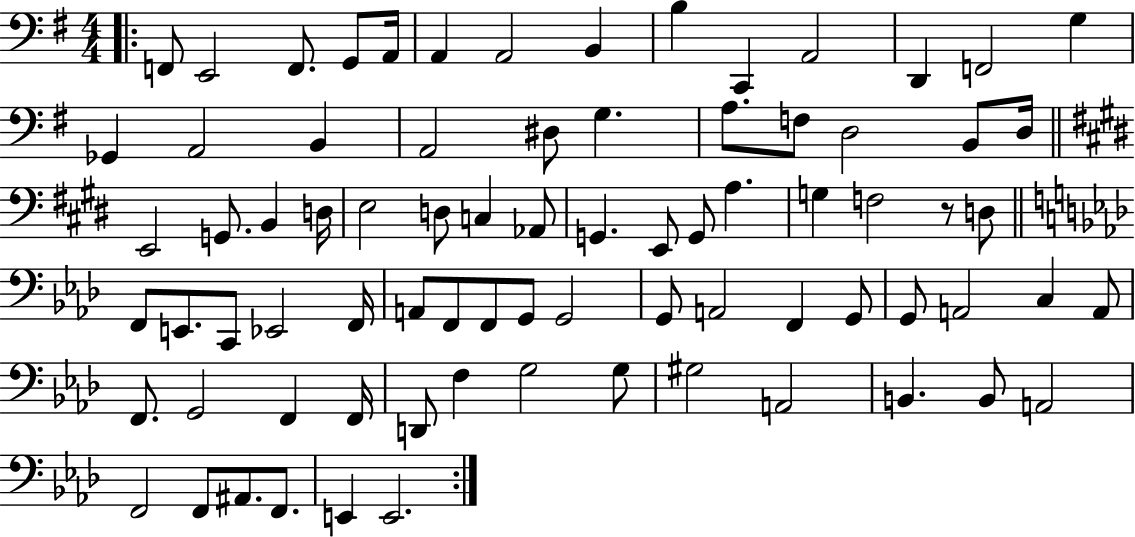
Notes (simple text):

F2/e E2/h F2/e. G2/e A2/s A2/q A2/h B2/q B3/q C2/q A2/h D2/q F2/h G3/q Gb2/q A2/h B2/q A2/h D#3/e G3/q. A3/e. F3/e D3/h B2/e D3/s E2/h G2/e. B2/q D3/s E3/h D3/e C3/q Ab2/e G2/q. E2/e G2/e A3/q. G3/q F3/h R/e D3/e F2/e E2/e. C2/e Eb2/h F2/s A2/e F2/e F2/e G2/e G2/h G2/e A2/h F2/q G2/e G2/e A2/h C3/q A2/e F2/e. G2/h F2/q F2/s D2/e F3/q G3/h G3/e G#3/h A2/h B2/q. B2/e A2/h F2/h F2/e A#2/e. F2/e. E2/q E2/h.